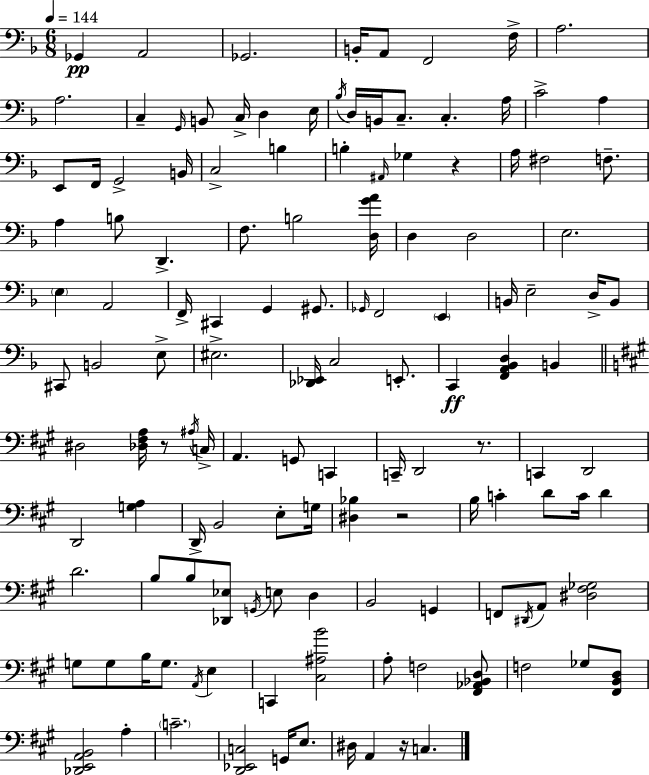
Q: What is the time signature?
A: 6/8